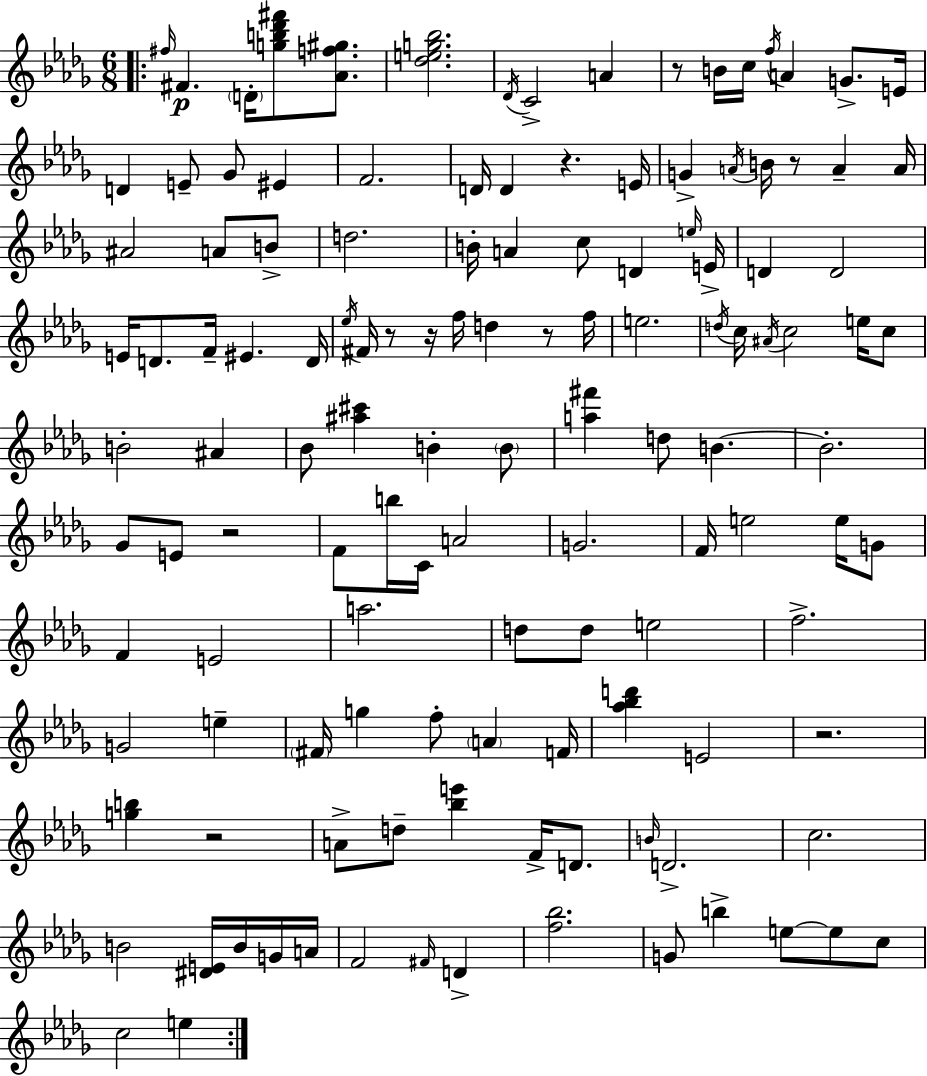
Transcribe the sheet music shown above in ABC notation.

X:1
T:
M:6/8
L:1/8
K:Bbm
|: {^f/2} !p!^F3 .=D/2 [=g=b_d'^f'] [A=f^g]3/2 | [d=e=gb]6 | {/D/2} !accent!C4 =A2 | z =B/2 c/2 {/f/2} =A2 !accent!=G3/2 =E/2 |
=D2 !tenuto!=E G ^E2 | F6 | =D/2 =D2 z3 =E/2 | !accent!=G2 {/=A/2} =B/2 z !tenuto!=A2 =A/2 |
^A4 =A !accent!=B | =d6 | .=B/2 =A2 c =D2 {=e/2} !accent!=E/2 | =D2 =D4 |
=E/2 =D3/2 !tenuto!F/2 ^E3 =D/2 | {/e/2} ^F/2 z z/2 =f/2 =d2 z =f/2 | =e6 | {/=d/2} c/2 {/^A/2} c4 =e/2 c |
.=B4 ^A2 | B [^a^c']2 .=B2 =B | [=a^f']2 =d =B3- | .=B6 |
G =E z4 | F =b/2 C/2 =A4 | =G6 | F/2 =e4 =e/2 =G |
F2 =E4 | =a6 | =d =d =e4 | !accent!f6 |
=G4 !tenuto!=e2 | ^F/2 =g2 .=f =A2 =F/2 | [ab=d']2 =E4 | z6 |
[=g=b]2 z4 | !accent!=A !tenuto!=d [b=e']2 !accent!F/2 =D3/2 | {=B/2} !accent!=D6 | c6 |
=B4 [^D=E]/2 =B/2 =G/2 =A/2 | F4 {^F/2} !accent!=D2 | [fb]6 | =G !accent!=b2 =e- =e c |
c4 =e2 :|